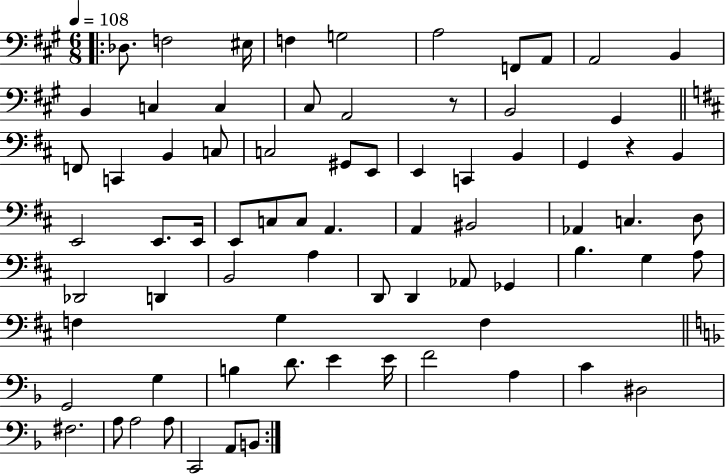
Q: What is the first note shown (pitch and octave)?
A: Db3